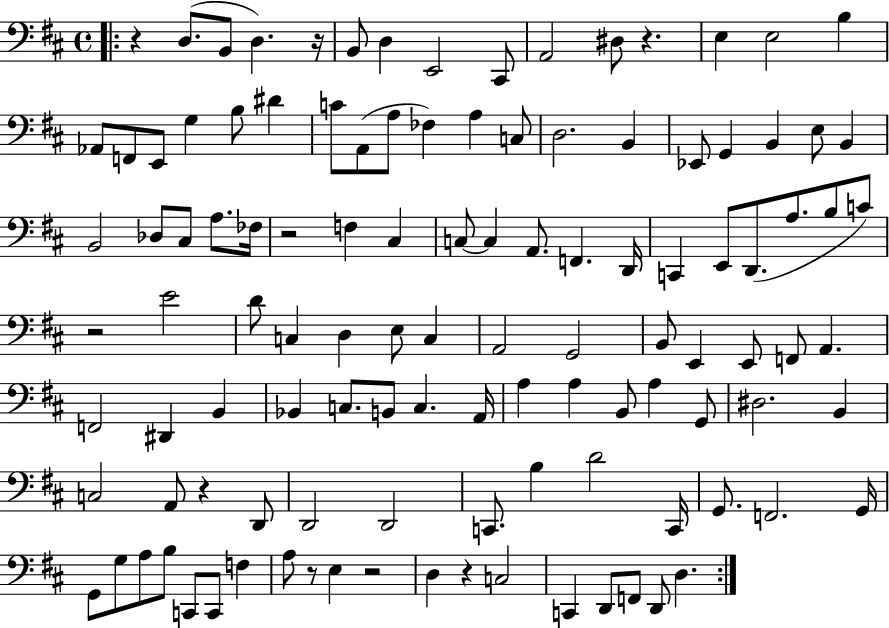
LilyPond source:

{
  \clef bass
  \time 4/4
  \defaultTimeSignature
  \key d \major
  \repeat volta 2 { \bar ".|:" r4 d8.( b,8 d4.) r16 | b,8 d4 e,2 cis,8 | a,2 dis8 r4. | e4 e2 b4 | \break aes,8 f,8 e,8 g4 b8 dis'4 | c'8 a,8( a8 fes4) a4 c8 | d2. b,4 | ees,8 g,4 b,4 e8 b,4 | \break b,2 des8 cis8 a8. fes16 | r2 f4 cis4 | c8~ c4 a,8. f,4. d,16 | c,4 e,8 d,8.( a8. b8 c'8) | \break r2 e'2 | d'8 c4 d4 e8 c4 | a,2 g,2 | b,8 e,4 e,8 f,8 a,4. | \break f,2 dis,4 b,4 | bes,4 c8. b,8 c4. a,16 | a4 a4 b,8 a4 g,8 | dis2. b,4 | \break c2 a,8 r4 d,8 | d,2 d,2 | c,8. b4 d'2 c,16 | g,8. f,2. g,16 | \break g,8 g8 a8 b8 c,8 c,8 f4 | a8 r8 e4 r2 | d4 r4 c2 | c,4 d,8 f,8 d,8 d4. | \break }
}